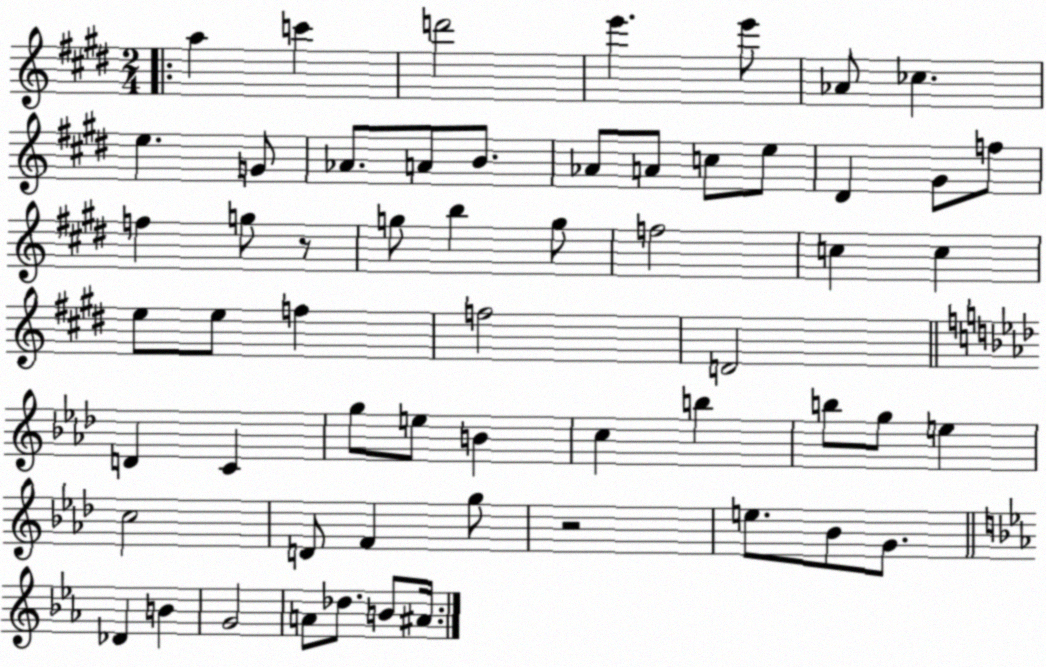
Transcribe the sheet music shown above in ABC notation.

X:1
T:
M:2/4
L:1/8
K:E
|: a2 =c'2 | =d'4 | e'3 e' | _A _c3 |
e3 =G | _A3/2 =A B3/2 | _A =A =c e | D2 G =f |
=f2 =g z | =g b2 =g | =f4 | =c2 =c2 |
e e =f2 | =f4 | =D4 ||
K:Ab
=D2 C2 | g =e =B2 | c2 =b2 | =b g =e2 |
c4 | =D F2 g | z4 | =e3/2 B G3/2 ||
K:Eb
_D2 =B2 | G4 | =A _d3/2 =B ^A/2 :|